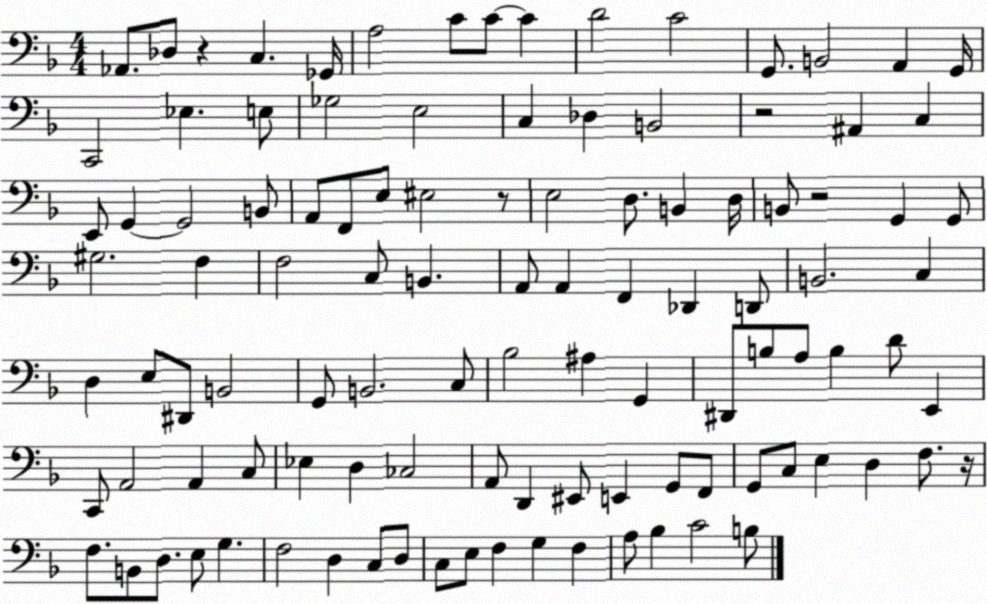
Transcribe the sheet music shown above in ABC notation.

X:1
T:
M:4/4
L:1/8
K:F clef=bass
_A,,3/2 _D, z2 C,3 _G,,/2 | A,4 C C- C2 | D4 C4 | G,,3/2 =B,,4 A,,2 G,,/2 |
C,,4 _E,3 =E, | _G,4 E,4 | C,2 _D,2 =B,,4 | z4 ^A,,2 C,2 |
E,, G,,2- G,,4 =B,, | A,, F,, E, ^E,4 z | E,4 D,3/2 =B,,2 D,/2 | =B,, z4 G,,2 G,, |
^G,6 F,2 | F,4 C, =B,,3 | A,, A,,2 F,,2 _D,,2 =D,, | =B,,6 C,2 |
D,2 E, ^D,, =B,,4 | G,, =B,,6 C, | B,4 ^A,2 G,,2 | ^D,, =B, A, =B,2 =D E,,2 |
C,, A,,4 A,,2 C, | _E,2 D,2 _C,4 | A,, D,,2 ^E,, =E,,2 G,, F,, | G,, C, E,2 D,2 F,3/2 z/2 |
F,3/2 =B,, D,3/2 E, G,3 | F,4 D,2 C, D, | C, E, F,2 G,2 F,2 | A, B,2 C4 =B, |]